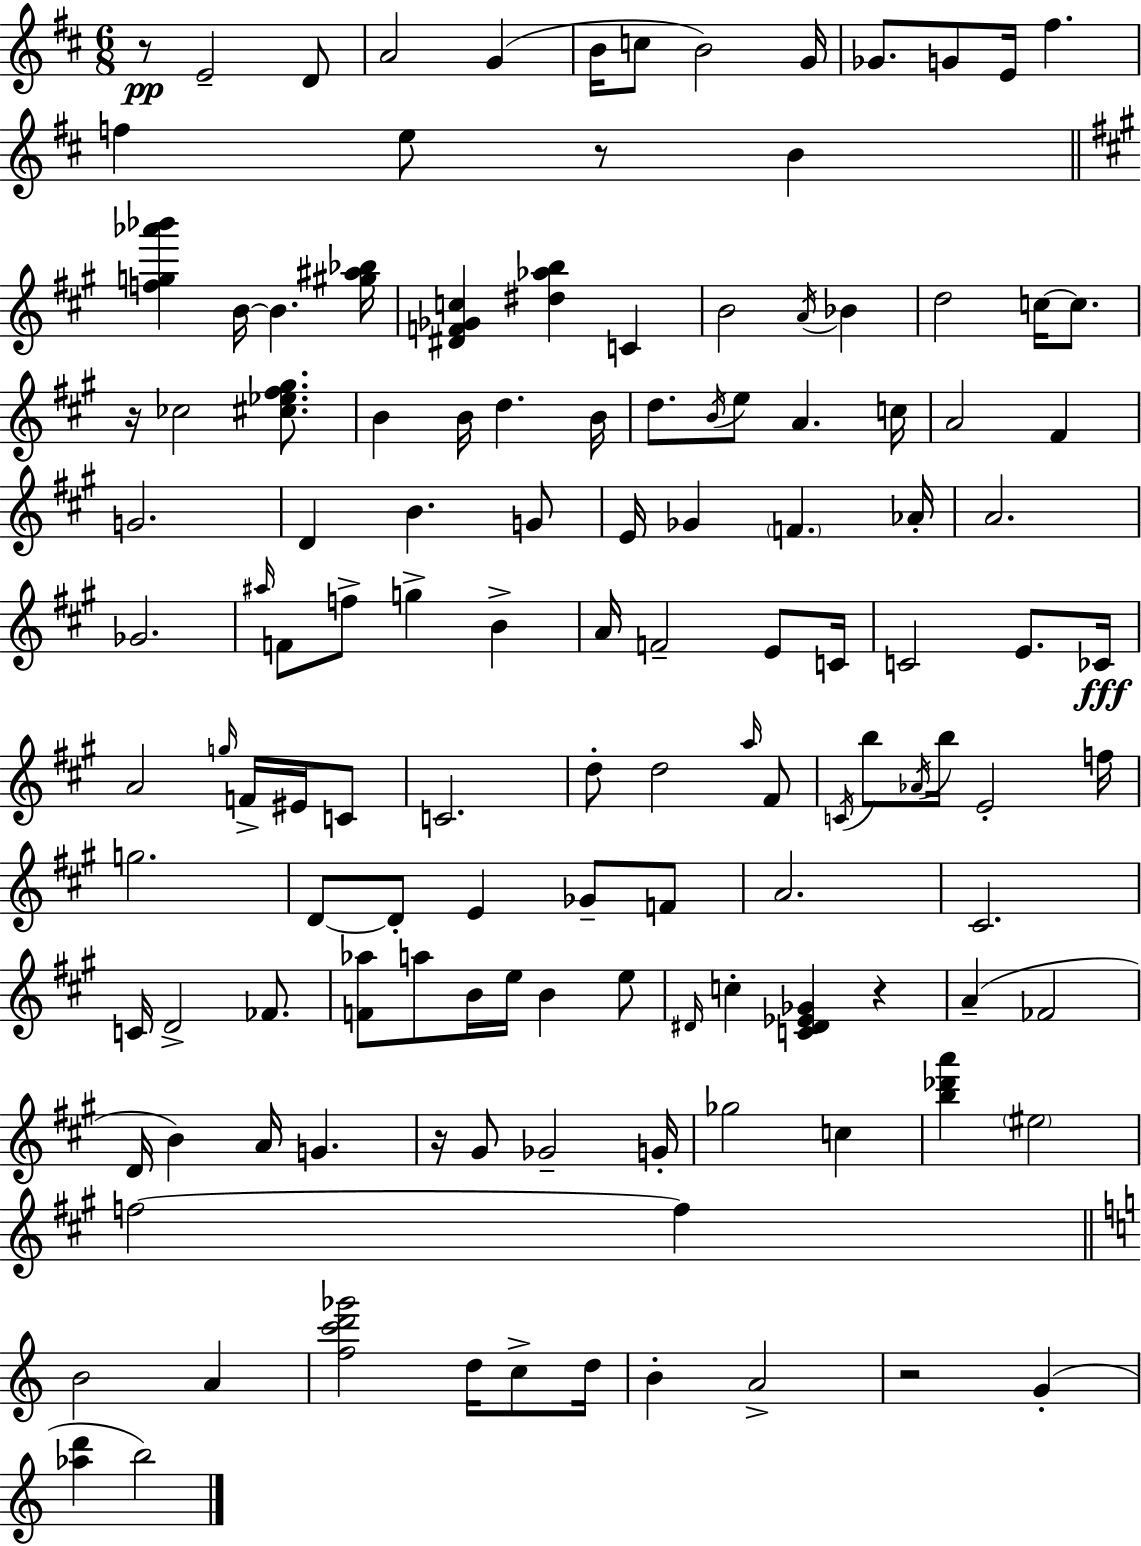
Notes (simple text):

R/e E4/h D4/e A4/h G4/q B4/s C5/e B4/h G4/s Gb4/e. G4/e E4/s F#5/q. F5/q E5/e R/e B4/q [F5,G5,Ab6,Bb6]/q B4/s B4/q. [G#5,A#5,Bb5]/s [D#4,F4,Gb4,C5]/q [D#5,Ab5,B5]/q C4/q B4/h {A4/s} Bb4/q D5/h C5/s C5/e. R/s Cb5/h [C#5,Eb5,F#5,G#5]/e. B4/q B4/s D5/q. B4/s D5/e. {B4/s} E5/e A4/q. C5/s A4/h F#4/q G4/h. D4/q B4/q. G4/e E4/s Gb4/q F4/q. Ab4/s A4/h. Gb4/h. {A#5/s} F4/e F5/e G5/q B4/q A4/s F4/h E4/e C4/s C4/h E4/e. Cb4/s A4/h {G5/s} F4/s E#4/s C4/e C4/h. D5/e D5/h {A5/s} F#4/e {C4/s} B5/e {Ab4/s} B5/s E4/h F5/s G5/h. D4/e D4/e E4/q Gb4/e F4/e A4/h. C#4/h. C4/s D4/h Fb4/e. [F4,Ab5]/e A5/e B4/s E5/s B4/q E5/e {D#4/s} C5/q [C4,D#4,Eb4,Gb4]/q R/q A4/q Fb4/h D4/s B4/q A4/s G4/q. R/s G#4/e Gb4/h G4/s Gb5/h C5/q [B5,Db6,A6]/q E#5/h F5/h F5/q B4/h A4/q [F5,C6,D6,Gb6]/h D5/s C5/e D5/s B4/q A4/h R/h G4/q [Ab5,D6]/q B5/h